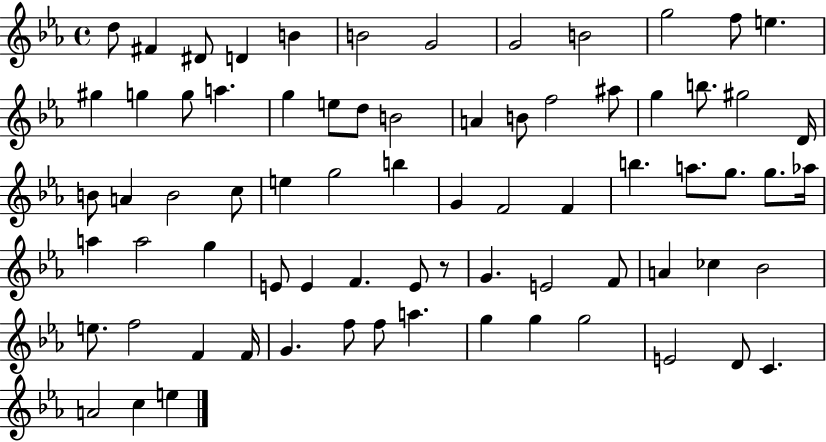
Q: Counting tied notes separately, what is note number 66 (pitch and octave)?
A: G5